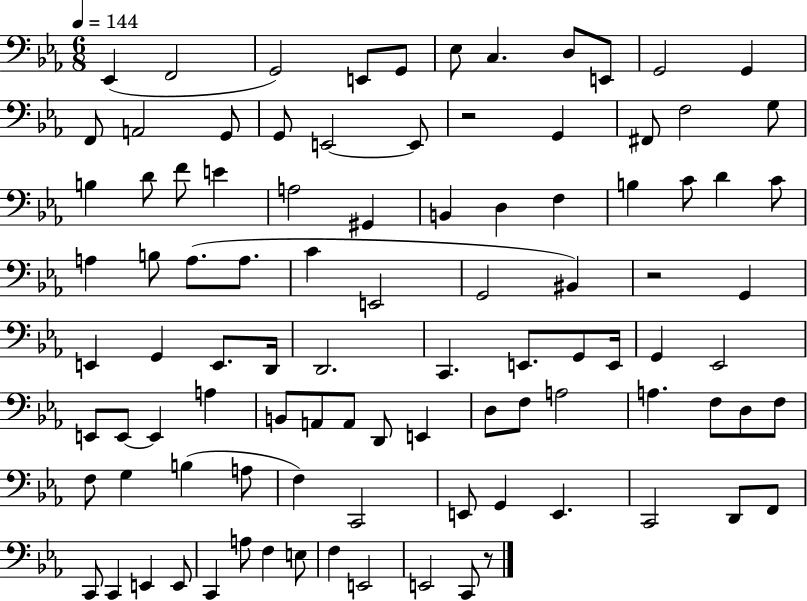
Eb2/q F2/h G2/h E2/e G2/e Eb3/e C3/q. D3/e E2/e G2/h G2/q F2/e A2/h G2/e G2/e E2/h E2/e R/h G2/q F#2/e F3/h G3/e B3/q D4/e F4/e E4/q A3/h G#2/q B2/q D3/q F3/q B3/q C4/e D4/q C4/e A3/q B3/e A3/e. A3/e. C4/q E2/h G2/h B#2/q R/h G2/q E2/q G2/q E2/e. D2/s D2/h. C2/q. E2/e. G2/e E2/s G2/q Eb2/h E2/e E2/e E2/q A3/q B2/e A2/e A2/e D2/e E2/q D3/e F3/e A3/h A3/q. F3/e D3/e F3/e F3/e G3/q B3/q A3/e F3/q C2/h E2/e G2/q E2/q. C2/h D2/e F2/e C2/e C2/q E2/q E2/e C2/q A3/e F3/q E3/e F3/q E2/h E2/h C2/e R/e